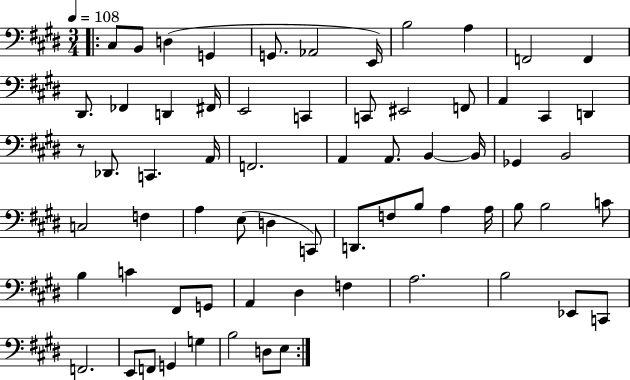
C#3/e B2/e D3/q G2/q G2/e. Ab2/h E2/s B3/h A3/q F2/h F2/q D#2/e. Fb2/q D2/q F#2/s E2/h C2/q C2/e E#2/h F2/e A2/q C#2/q D2/q R/e Db2/e. C2/q. A2/s F2/h. A2/q A2/e. B2/q B2/s Gb2/q B2/h C3/h F3/q A3/q E3/e D3/q C2/e D2/e. F3/e B3/e A3/q A3/s B3/e B3/h C4/e B3/q C4/q F#2/e G2/e A2/q D#3/q F3/q A3/h. B3/h Eb2/e C2/e F2/h. E2/e F2/e G2/q G3/q B3/h D3/e E3/e